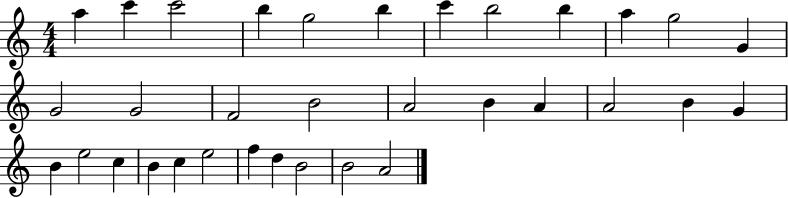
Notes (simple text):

A5/q C6/q C6/h B5/q G5/h B5/q C6/q B5/h B5/q A5/q G5/h G4/q G4/h G4/h F4/h B4/h A4/h B4/q A4/q A4/h B4/q G4/q B4/q E5/h C5/q B4/q C5/q E5/h F5/q D5/q B4/h B4/h A4/h